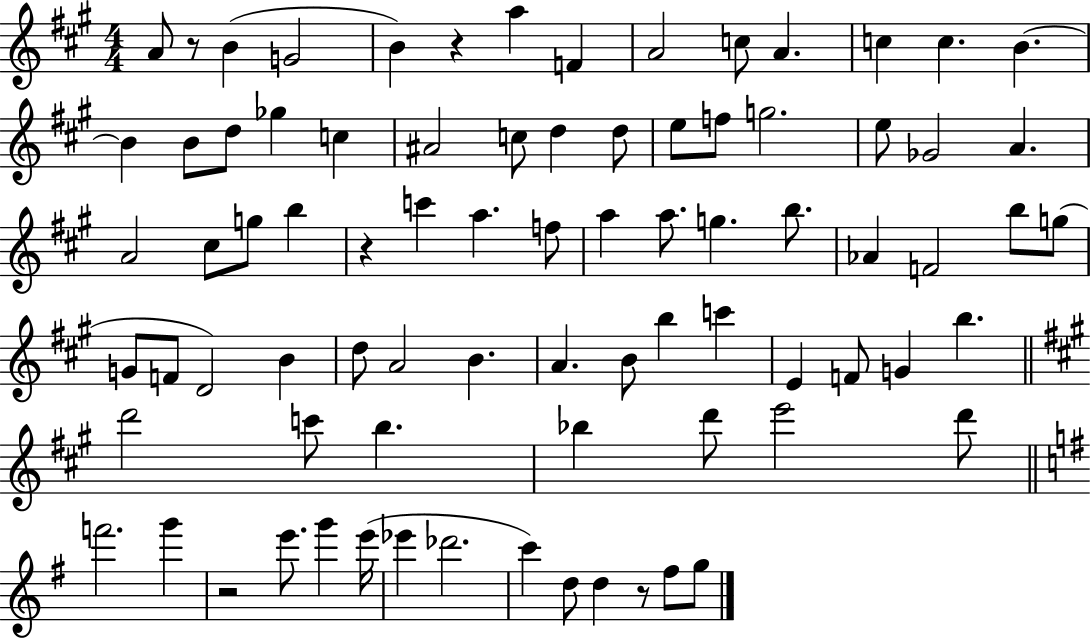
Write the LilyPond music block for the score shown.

{
  \clef treble
  \numericTimeSignature
  \time 4/4
  \key a \major
  a'8 r8 b'4( g'2 | b'4) r4 a''4 f'4 | a'2 c''8 a'4. | c''4 c''4. b'4.~ | \break b'4 b'8 d''8 ges''4 c''4 | ais'2 c''8 d''4 d''8 | e''8 f''8 g''2. | e''8 ges'2 a'4. | \break a'2 cis''8 g''8 b''4 | r4 c'''4 a''4. f''8 | a''4 a''8. g''4. b''8. | aes'4 f'2 b''8 g''8( | \break g'8 f'8 d'2) b'4 | d''8 a'2 b'4. | a'4. b'8 b''4 c'''4 | e'4 f'8 g'4 b''4. | \break \bar "||" \break \key a \major d'''2 c'''8 b''4. | bes''4 d'''8 e'''2 d'''8 | \bar "||" \break \key g \major f'''2. g'''4 | r2 e'''8. g'''4 e'''16( | ees'''4 des'''2. | c'''4) d''8 d''4 r8 fis''8 g''8 | \break \bar "|."
}